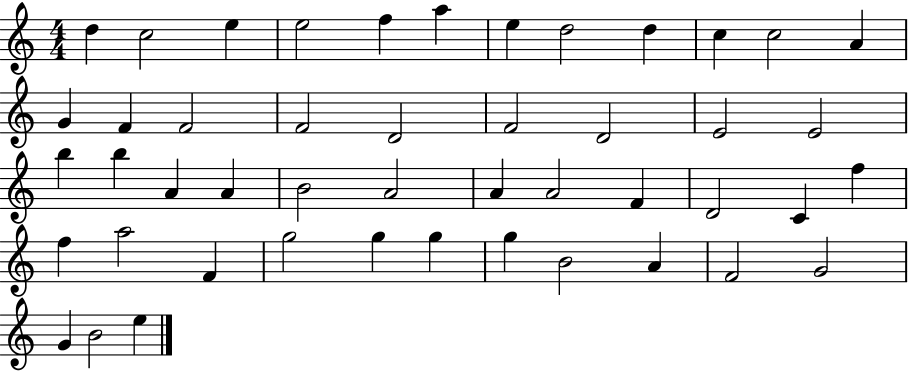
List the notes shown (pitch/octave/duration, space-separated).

D5/q C5/h E5/q E5/h F5/q A5/q E5/q D5/h D5/q C5/q C5/h A4/q G4/q F4/q F4/h F4/h D4/h F4/h D4/h E4/h E4/h B5/q B5/q A4/q A4/q B4/h A4/h A4/q A4/h F4/q D4/h C4/q F5/q F5/q A5/h F4/q G5/h G5/q G5/q G5/q B4/h A4/q F4/h G4/h G4/q B4/h E5/q